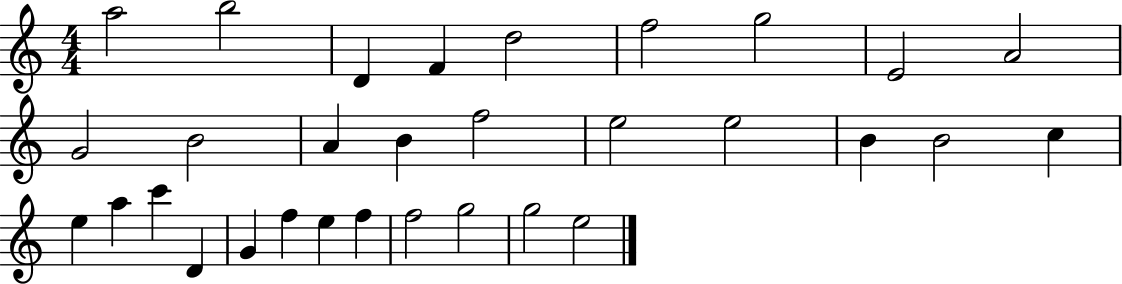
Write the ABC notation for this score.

X:1
T:
M:4/4
L:1/8
K:C
a4 b4 | D2 F2 d4 | f4 g4 | E4 A4 |
G4 B4 | A2 B2 f4 | e4 e4 | B2 B4 c2 |
e2 a2 c'2 D2 | G2 f2 e2 f2 | f4 g4 | g4 e4 |]